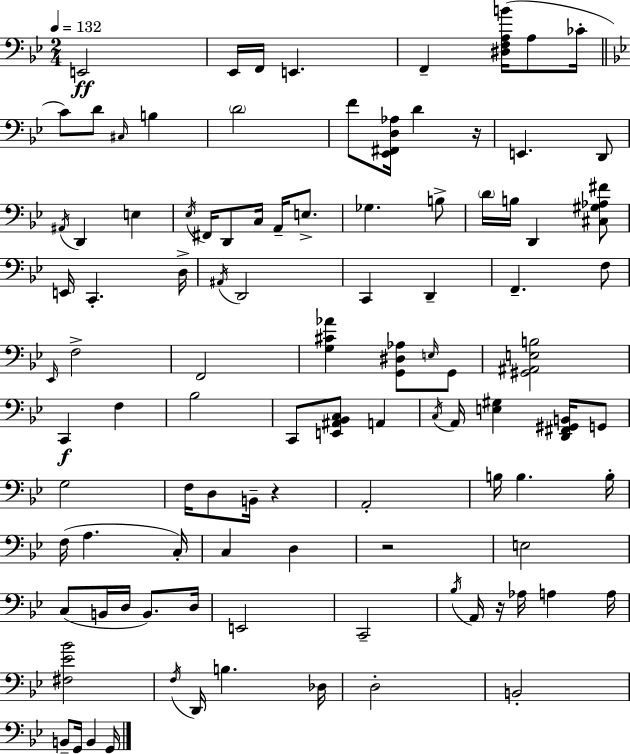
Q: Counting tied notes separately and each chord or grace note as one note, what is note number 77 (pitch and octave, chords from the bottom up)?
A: B2